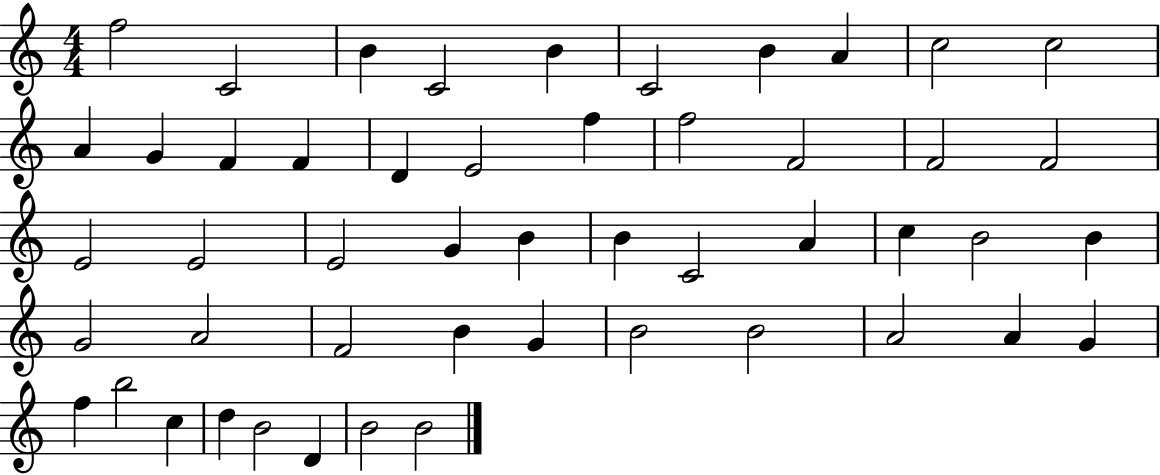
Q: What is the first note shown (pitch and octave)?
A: F5